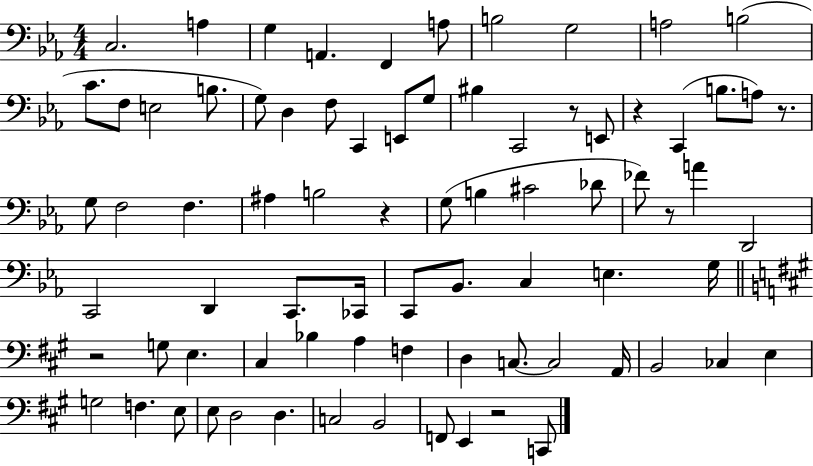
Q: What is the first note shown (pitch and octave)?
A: C3